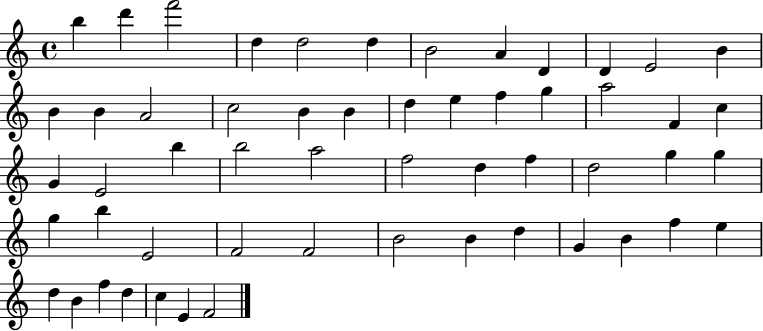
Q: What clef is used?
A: treble